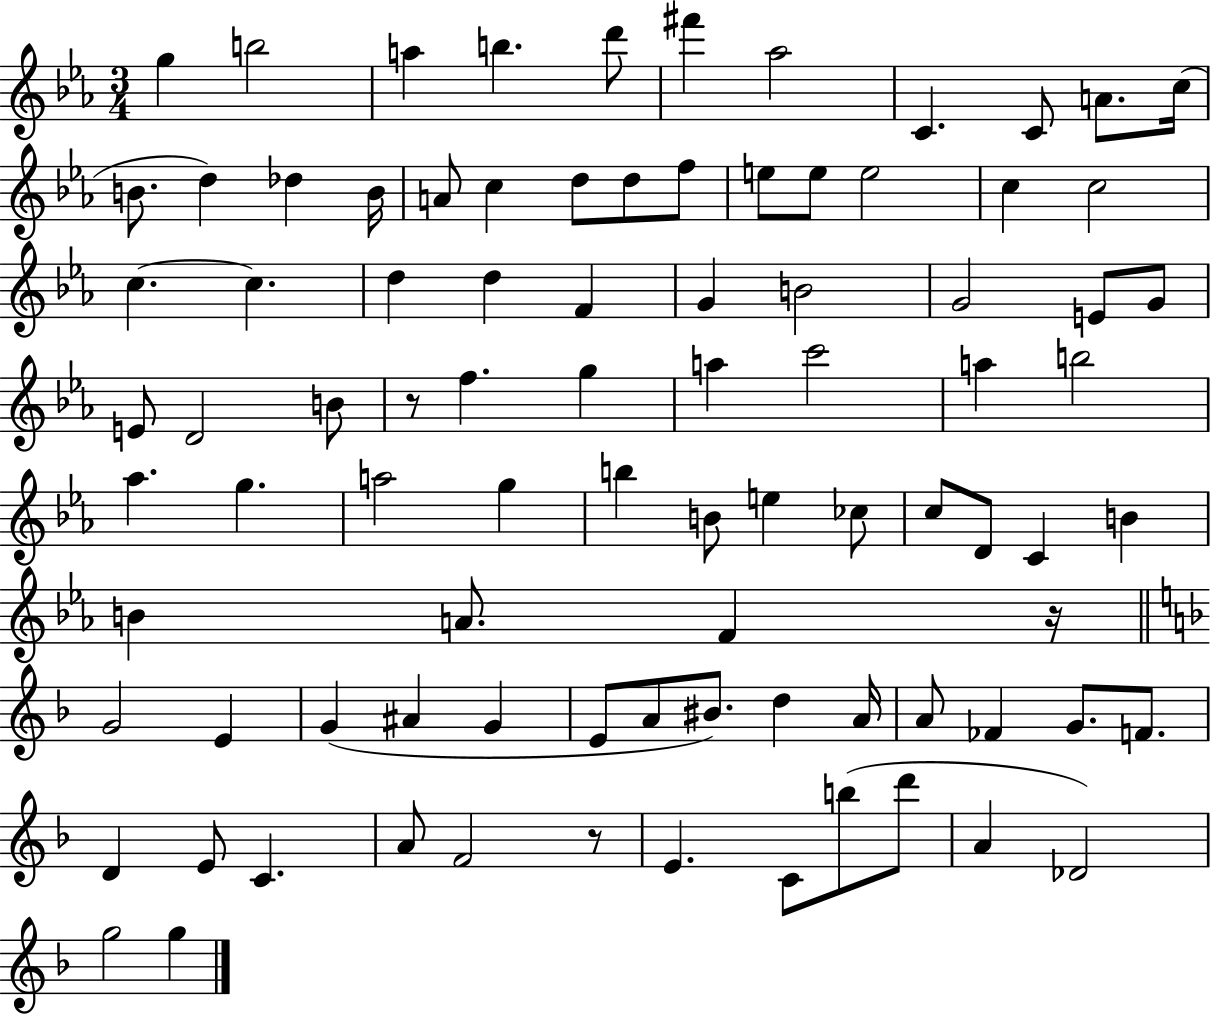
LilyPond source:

{
  \clef treble
  \numericTimeSignature
  \time 3/4
  \key ees \major
  g''4 b''2 | a''4 b''4. d'''8 | fis'''4 aes''2 | c'4. c'8 a'8. c''16( | \break b'8. d''4) des''4 b'16 | a'8 c''4 d''8 d''8 f''8 | e''8 e''8 e''2 | c''4 c''2 | \break c''4.~ c''4. | d''4 d''4 f'4 | g'4 b'2 | g'2 e'8 g'8 | \break e'8 d'2 b'8 | r8 f''4. g''4 | a''4 c'''2 | a''4 b''2 | \break aes''4. g''4. | a''2 g''4 | b''4 b'8 e''4 ces''8 | c''8 d'8 c'4 b'4 | \break b'4 a'8. f'4 r16 | \bar "||" \break \key d \minor g'2 e'4 | g'4( ais'4 g'4 | e'8 a'8 bis'8.) d''4 a'16 | a'8 fes'4 g'8. f'8. | \break d'4 e'8 c'4. | a'8 f'2 r8 | e'4. c'8 b''8( d'''8 | a'4 des'2) | \break g''2 g''4 | \bar "|."
}